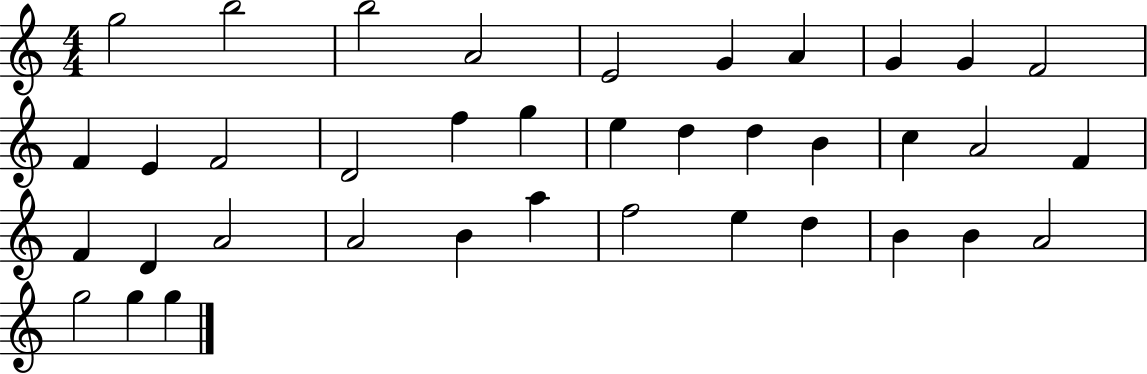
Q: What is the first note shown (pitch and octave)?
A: G5